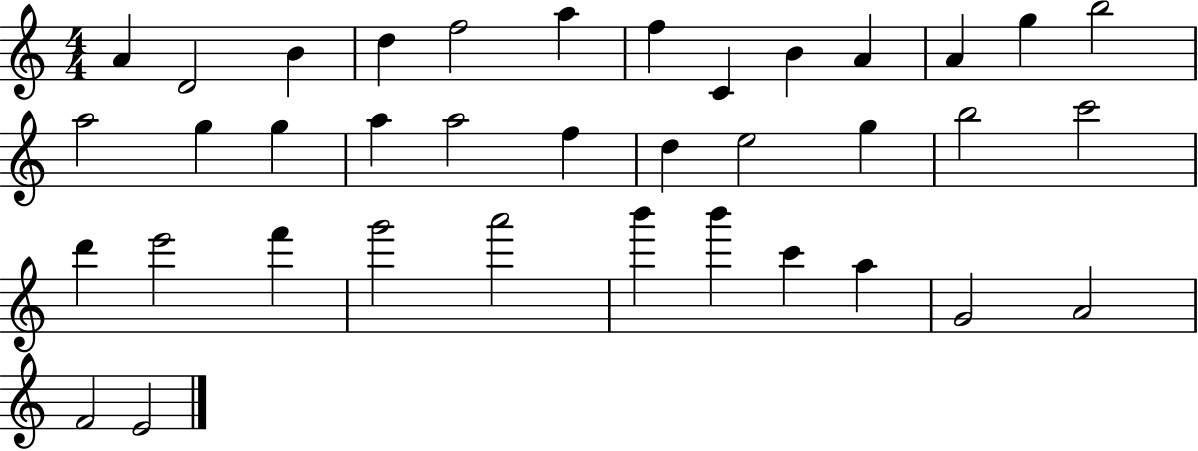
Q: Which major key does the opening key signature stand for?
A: C major